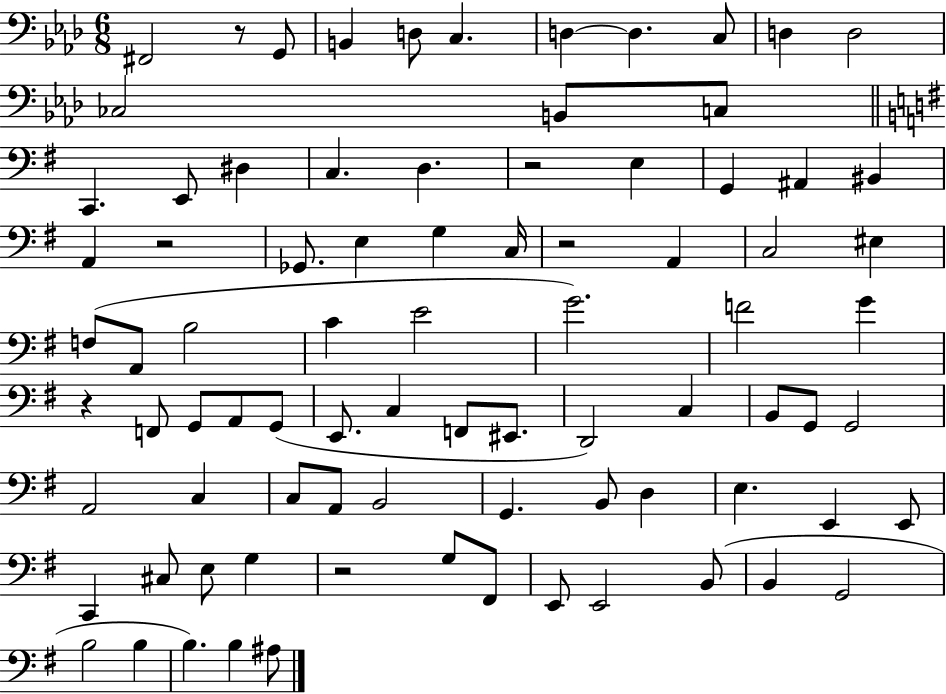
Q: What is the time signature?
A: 6/8